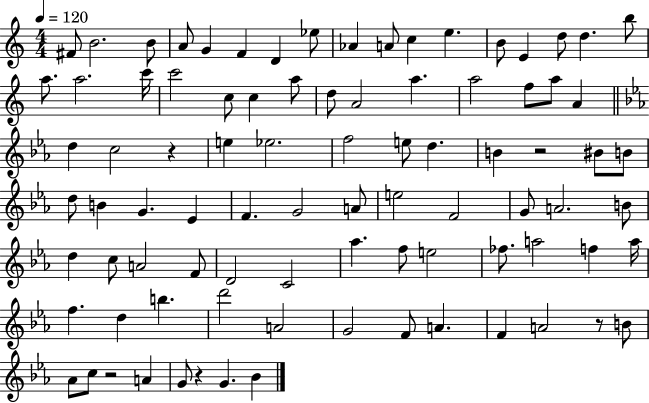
{
  \clef treble
  \numericTimeSignature
  \time 4/4
  \key c \major
  \tempo 4 = 120
  fis'8 b'2. b'8 | a'8 g'4 f'4 d'4 ees''8 | aes'4 a'8 c''4 e''4. | b'8 e'4 d''8 d''4. b''8 | \break a''8. a''2. c'''16 | c'''2 c''8 c''4 a''8 | d''8 a'2 a''4. | a''2 f''8 a''8 a'4 | \break \bar "||" \break \key ees \major d''4 c''2 r4 | e''4 ees''2. | f''2 e''8 d''4. | b'4 r2 bis'8 b'8 | \break d''8 b'4 g'4. ees'4 | f'4. g'2 a'8 | e''2 f'2 | g'8 a'2. b'8 | \break d''4 c''8 a'2 f'8 | d'2 c'2 | aes''4. f''8 e''2 | fes''8. a''2 f''4 a''16 | \break f''4. d''4 b''4. | d'''2 a'2 | g'2 f'8 a'4. | f'4 a'2 r8 b'8 | \break aes'8 c''8 r2 a'4 | g'8 r4 g'4. bes'4 | \bar "|."
}